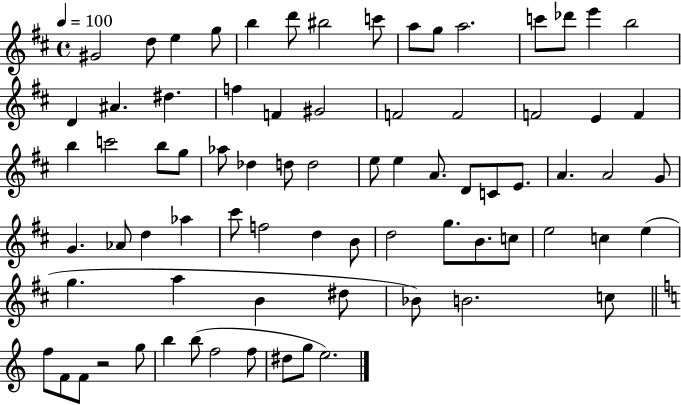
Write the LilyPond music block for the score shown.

{
  \clef treble
  \time 4/4
  \defaultTimeSignature
  \key d \major
  \tempo 4 = 100
  gis'2 d''8 e''4 g''8 | b''4 d'''8 bis''2 c'''8 | a''8 g''8 a''2. | c'''8 des'''8 e'''4 b''2 | \break d'4 ais'4. dis''4. | f''4 f'4 gis'2 | f'2 f'2 | f'2 e'4 f'4 | \break b''4 c'''2 b''8 g''8 | aes''8 des''4 d''8 d''2 | e''8 e''4 a'8. d'8 c'8 e'8. | a'4. a'2 g'8 | \break g'4. aes'8 d''4 aes''4 | cis'''8 f''2 d''4 b'8 | d''2 g''8. b'8. c''8 | e''2 c''4 e''4( | \break g''4. a''4 b'4 dis''8 | bes'8) b'2. c''8 | \bar "||" \break \key c \major f''8 f'8 f'8 r2 g''8 | b''4 b''8( f''2 f''8 | dis''8 g''8 e''2.) | \bar "|."
}